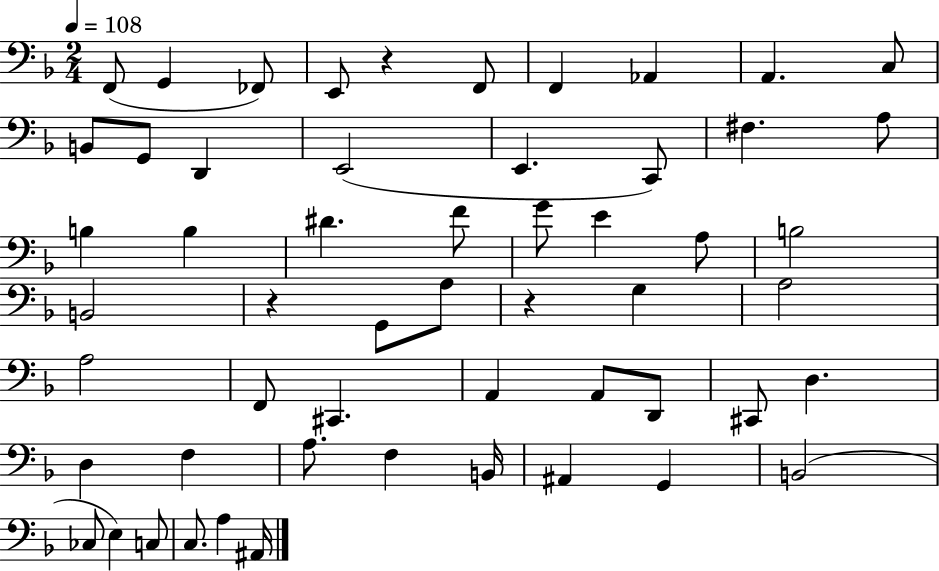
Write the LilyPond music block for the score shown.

{
  \clef bass
  \numericTimeSignature
  \time 2/4
  \key f \major
  \tempo 4 = 108
  f,8( g,4 fes,8) | e,8 r4 f,8 | f,4 aes,4 | a,4. c8 | \break b,8 g,8 d,4 | e,2( | e,4. c,8) | fis4. a8 | \break b4 b4 | dis'4. f'8 | g'8 e'4 a8 | b2 | \break b,2 | r4 g,8 a8 | r4 g4 | a2 | \break a2 | f,8 cis,4. | a,4 a,8 d,8 | cis,8 d4. | \break d4 f4 | a8. f4 b,16 | ais,4 g,4 | b,2( | \break ces8 e4) c8 | c8. a4 ais,16 | \bar "|."
}